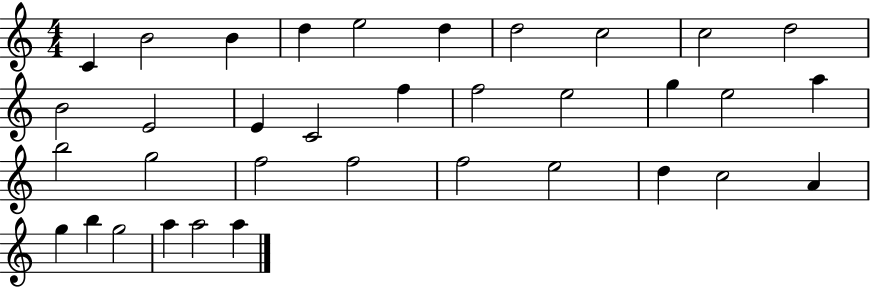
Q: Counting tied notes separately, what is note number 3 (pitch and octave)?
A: B4